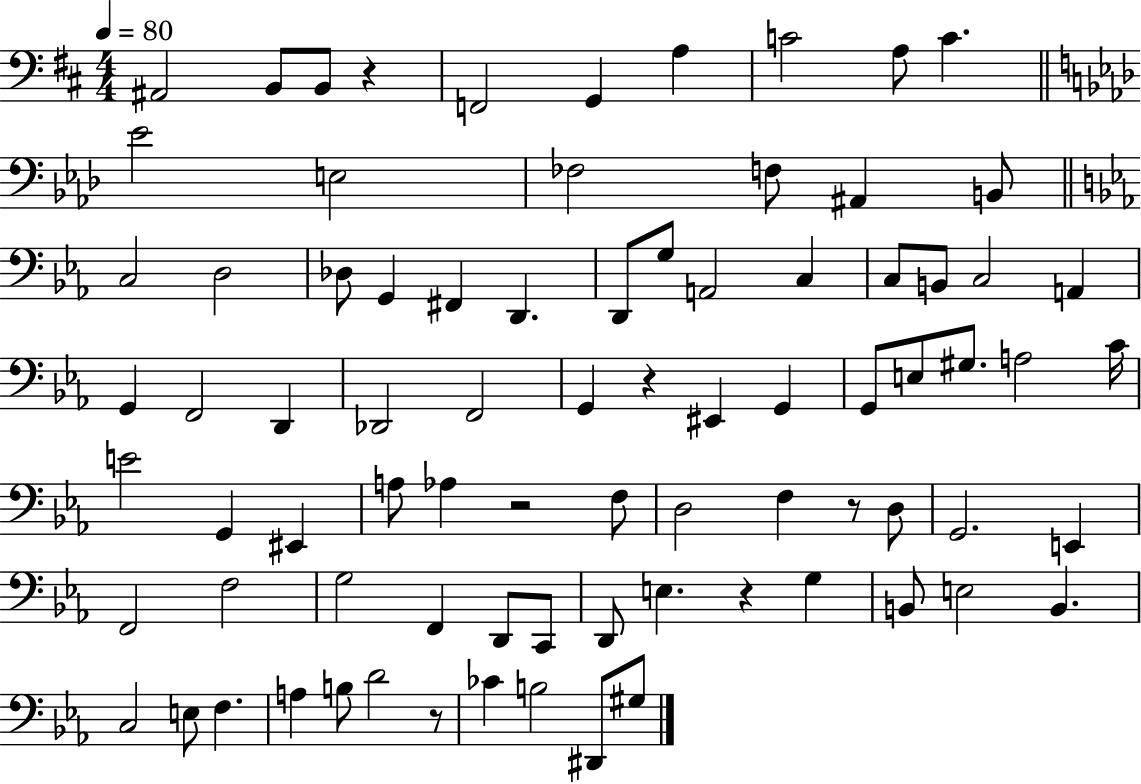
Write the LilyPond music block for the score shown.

{
  \clef bass
  \numericTimeSignature
  \time 4/4
  \key d \major
  \tempo 4 = 80
  ais,2 b,8 b,8 r4 | f,2 g,4 a4 | c'2 a8 c'4. | \bar "||" \break \key f \minor ees'2 e2 | fes2 f8 ais,4 b,8 | \bar "||" \break \key ees \major c2 d2 | des8 g,4 fis,4 d,4. | d,8 g8 a,2 c4 | c8 b,8 c2 a,4 | \break g,4 f,2 d,4 | des,2 f,2 | g,4 r4 eis,4 g,4 | g,8 e8 gis8. a2 c'16 | \break e'2 g,4 eis,4 | a8 aes4 r2 f8 | d2 f4 r8 d8 | g,2. e,4 | \break f,2 f2 | g2 f,4 d,8 c,8 | d,8 e4. r4 g4 | b,8 e2 b,4. | \break c2 e8 f4. | a4 b8 d'2 r8 | ces'4 b2 dis,8 gis8 | \bar "|."
}